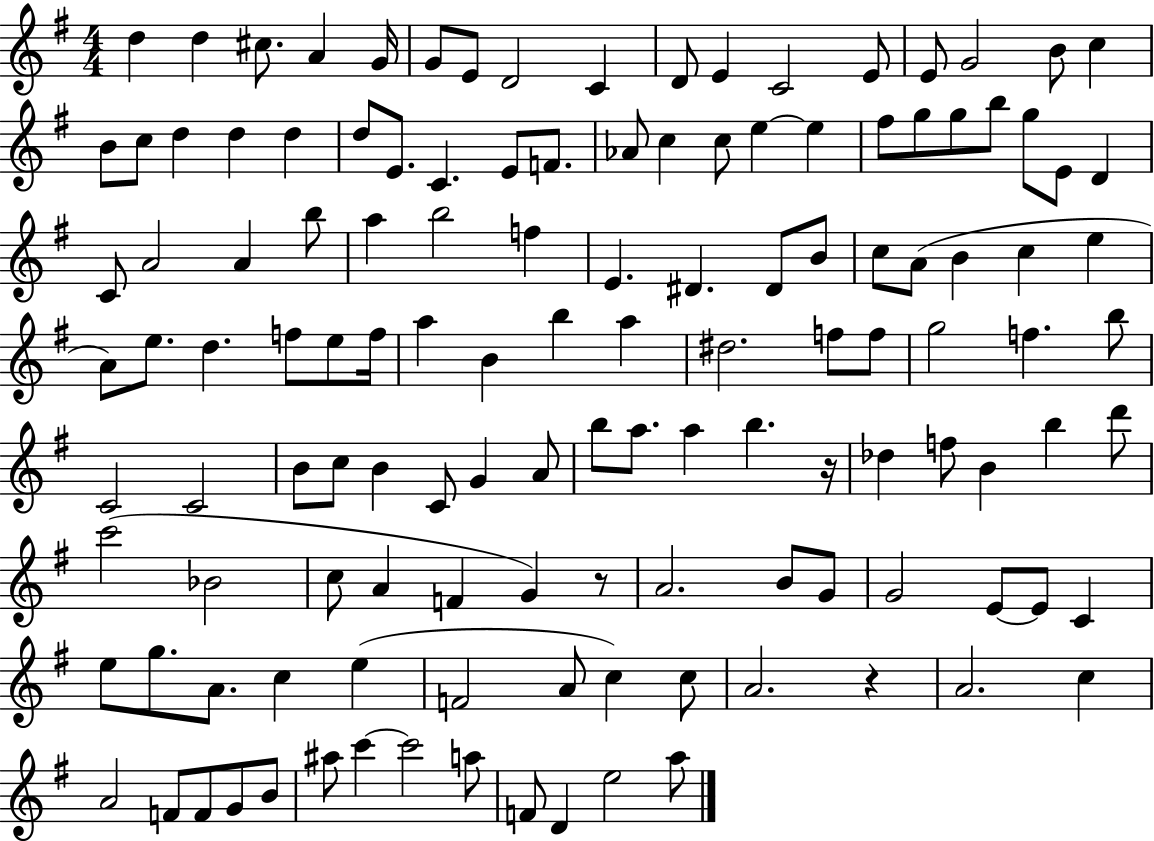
X:1
T:
M:4/4
L:1/8
K:G
d2 d2 ^c3/2 A2 G/2 | G E D4 C2 | D E2 C4 E | E G4 B c2 |
B c d2 d2 d2 | d E3/2 C3 E =F3/2 | _A c2 c e2- e2 | f g g b g E D2 |
C A4 A2 b | a2 b4 =f2 | E3 ^D3 ^D B | c (A B2 c2 e2 |
A) e3/2 d3 =f e =f/2 | a2 B2 b2 a2 | ^d6 =f =f | g4 =f3 b |
C4 C4 | B c B2 C G2 A | b a3/2 a2 b3 z/2 | _d2 =f B2 b2 =d' |
(c'4 _B4 | c A2 =F2 G2) z | A6 B G | G4 E- E C2 |
e g3/2 A3/2 c2 (e2 | =F4 A c2) c | A6 z2 | A6 c2 |
A4 =F =F G B | ^a c'2- c'4 =a | =F D2 e4 a |]